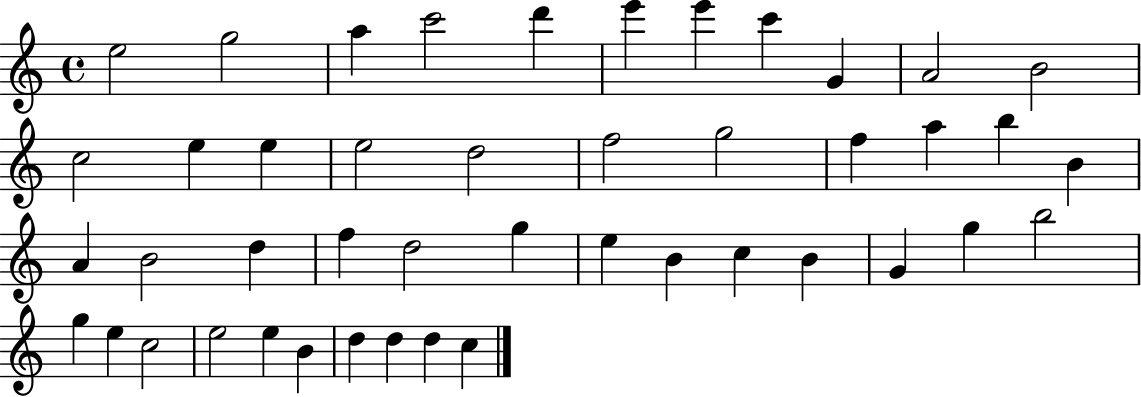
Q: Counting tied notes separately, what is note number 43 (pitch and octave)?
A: D5